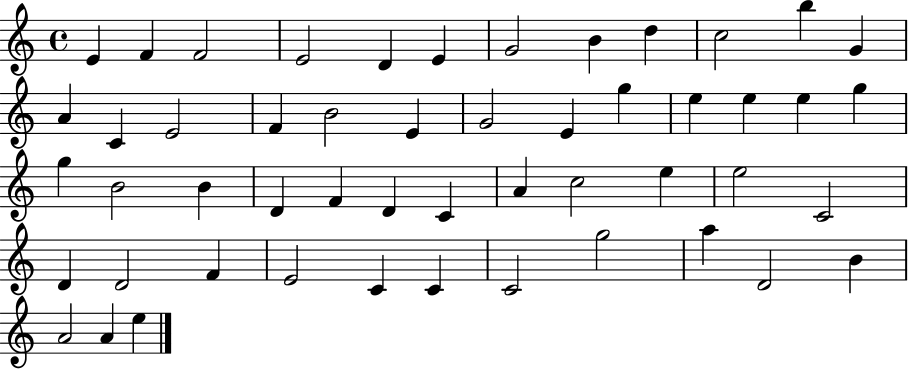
E4/q F4/q F4/h E4/h D4/q E4/q G4/h B4/q D5/q C5/h B5/q G4/q A4/q C4/q E4/h F4/q B4/h E4/q G4/h E4/q G5/q E5/q E5/q E5/q G5/q G5/q B4/h B4/q D4/q F4/q D4/q C4/q A4/q C5/h E5/q E5/h C4/h D4/q D4/h F4/q E4/h C4/q C4/q C4/h G5/h A5/q D4/h B4/q A4/h A4/q E5/q